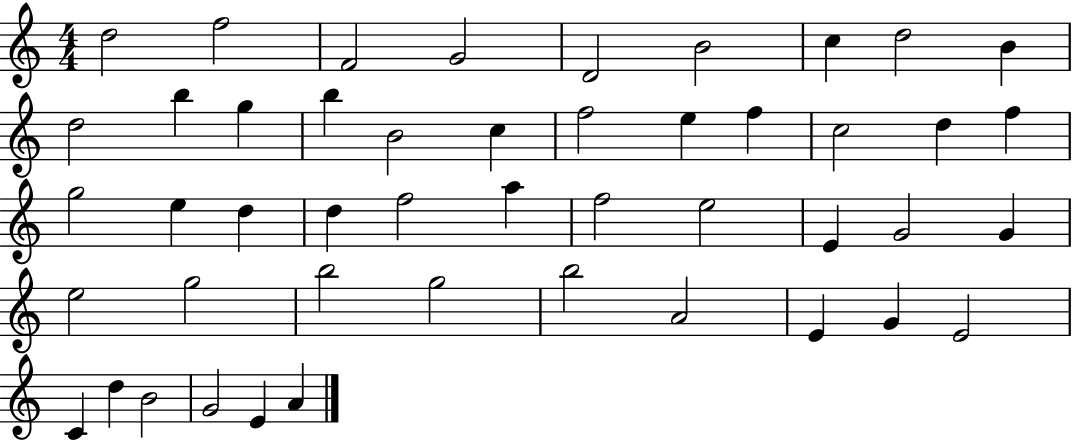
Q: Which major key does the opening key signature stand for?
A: C major